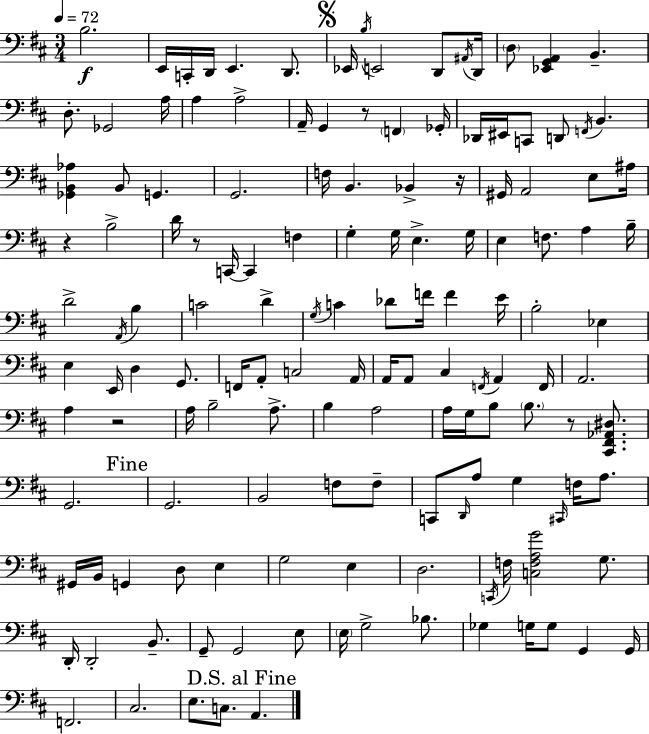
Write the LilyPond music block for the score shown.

{
  \clef bass
  \numericTimeSignature
  \time 3/4
  \key d \major
  \tempo 4 = 72
  b2.\f | e,16 c,16-. d,16 e,4. d,8. | \mark \markup { \musicglyph "scripts.segno" } ees,16 \acciaccatura { b16 } e,2 d,8 \acciaccatura { ais,16 } d,16 | \parenthesize d8 <ees, g, a,>4 b,4.-- | \break d8.-. ges,2 a16 | a4 a2-> | a,16-- g,4 r8 \parenthesize f,4 ges,16-. | des,16 eis,16 c,8 d,8 \acciaccatura { f,16 } b,4. | \break <ges, b, aes>4 b,8 g,4. | g,2. | f16 b,4. bes,4-> r16 | gis,16 a,2 e8 ais16 | \break r4 b2-> | d'16 r8 c,16~ c,4 f4 | g4-. g16 e4.-> g16 | e4 f8. a4 b16-- | \break d'2-> \acciaccatura { a,16 } b4 | c'2 d'4-> | \acciaccatura { g16 } c'4 des'8 f'16 f'4 e'16 | b2-. ees4 | \break e4 e,16 d4 g,8. | f,16 a,8-. c2 a,16 | a,16 a,8 cis4 \acciaccatura { f,16 } a,4 f,16 | a,2. | \break a4 r2 | a16 b2-- a8.-> | b4 a2 | a16 g16 b8 \parenthesize b8. r8 <cis, fis, aes, dis>8. | \break g,2. | \once \override Score.RehearsalMark.break-visibility = #begin-of-line-invisible \once \override Score.RehearsalMark.self-alignment-X = #RIGHT \mark "Fine" g,2. | b,2 f8 f8-- | c,8 \grace { d,16 } a8 g4 \grace { cis,16 } f16 a8. | \break gis,16 b,16 g,4 d8 e4 | g2 e4 | d2. | \acciaccatura { c,16 } f16 <c f a g'>2 g8. | \break d,16-. d,2-. b,8.-- | g,8-- g,2 e8 | \parenthesize e16 g2-> bes8. | ges4 g16 g8 g,4 g,16 | \break f,2. | cis2. | e8. c8. a,4. | \once \override Score.RehearsalMark.break-visibility = #begin-of-line-invisible \once \override Score.RehearsalMark.self-alignment-X = #RIGHT \mark "D.S. al Fine" \bar "|."
}